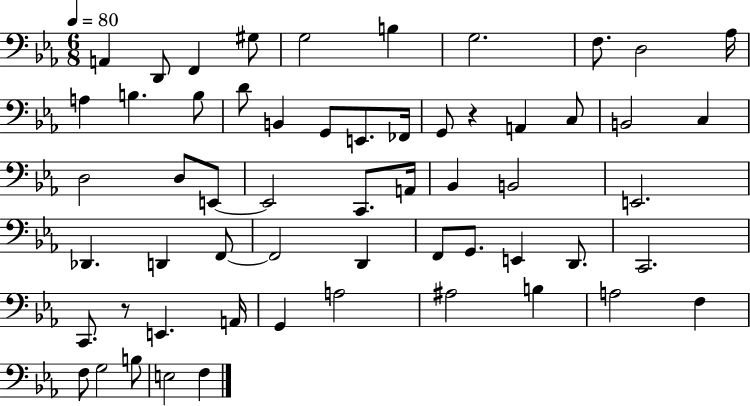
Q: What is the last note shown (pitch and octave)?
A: F3